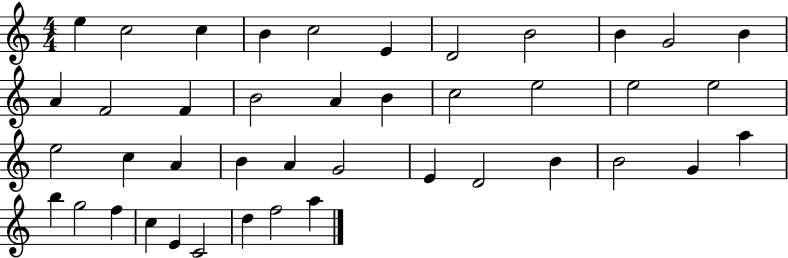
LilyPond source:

{
  \clef treble
  \numericTimeSignature
  \time 4/4
  \key c \major
  e''4 c''2 c''4 | b'4 c''2 e'4 | d'2 b'2 | b'4 g'2 b'4 | \break a'4 f'2 f'4 | b'2 a'4 b'4 | c''2 e''2 | e''2 e''2 | \break e''2 c''4 a'4 | b'4 a'4 g'2 | e'4 d'2 b'4 | b'2 g'4 a''4 | \break b''4 g''2 f''4 | c''4 e'4 c'2 | d''4 f''2 a''4 | \bar "|."
}